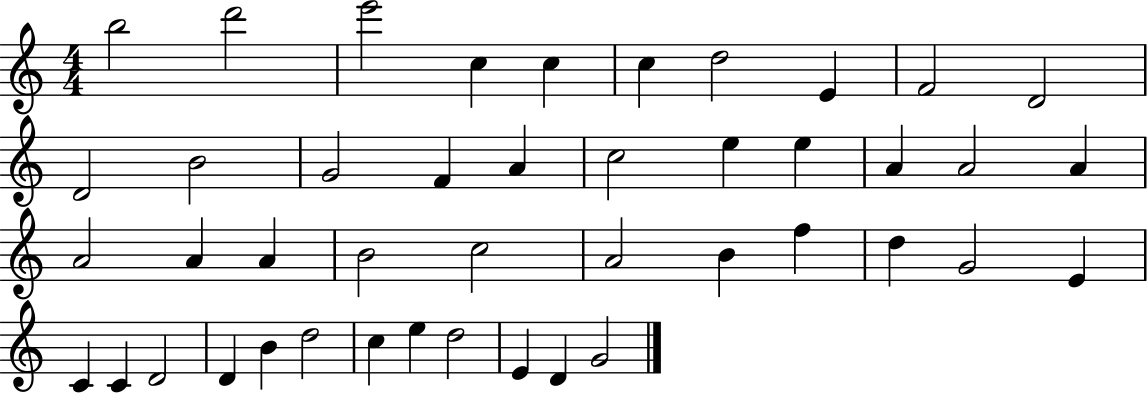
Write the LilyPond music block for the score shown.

{
  \clef treble
  \numericTimeSignature
  \time 4/4
  \key c \major
  b''2 d'''2 | e'''2 c''4 c''4 | c''4 d''2 e'4 | f'2 d'2 | \break d'2 b'2 | g'2 f'4 a'4 | c''2 e''4 e''4 | a'4 a'2 a'4 | \break a'2 a'4 a'4 | b'2 c''2 | a'2 b'4 f''4 | d''4 g'2 e'4 | \break c'4 c'4 d'2 | d'4 b'4 d''2 | c''4 e''4 d''2 | e'4 d'4 g'2 | \break \bar "|."
}